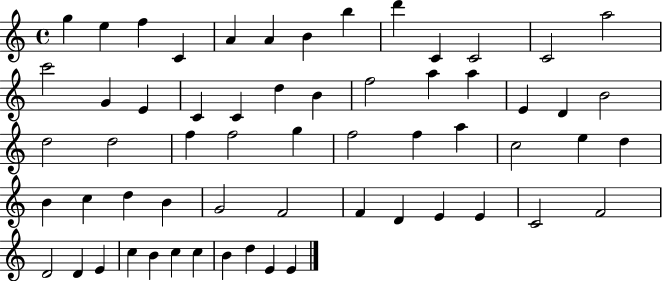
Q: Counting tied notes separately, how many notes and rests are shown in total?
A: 60